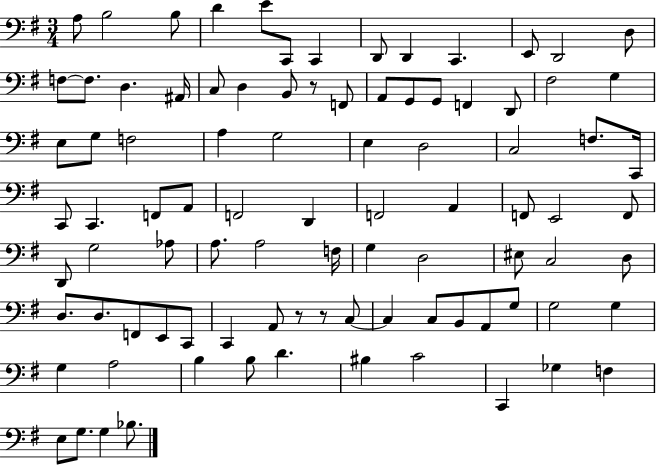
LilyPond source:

{
  \clef bass
  \numericTimeSignature
  \time 3/4
  \key g \major
  a8 b2 b8 | d'4 e'8 c,8 c,4 | d,8 d,4 c,4. | e,8 d,2 d8 | \break f8~ f8. d4. ais,16 | c8 d4 b,8 r8 f,8 | a,8 g,8 g,8 f,4 d,8 | fis2 g4 | \break e8 g8 f2 | a4 g2 | e4 d2 | c2 f8. c,16 | \break c,8 c,4. f,8 a,8 | f,2 d,4 | f,2 a,4 | f,8 e,2 f,8 | \break d,8 g2 aes8 | a8. a2 f16 | g4 d2 | eis8 c2 d8 | \break d8. d8. f,8 e,8 c,8 | c,4 a,8 r8 r8 c8~ | c4 c8 b,8 a,8 g8 | g2 g4 | \break g4 a2 | b4 b8 d'4. | bis4 c'2 | c,4 ges4 f4 | \break e8 g8. g4 bes8. | \bar "|."
}